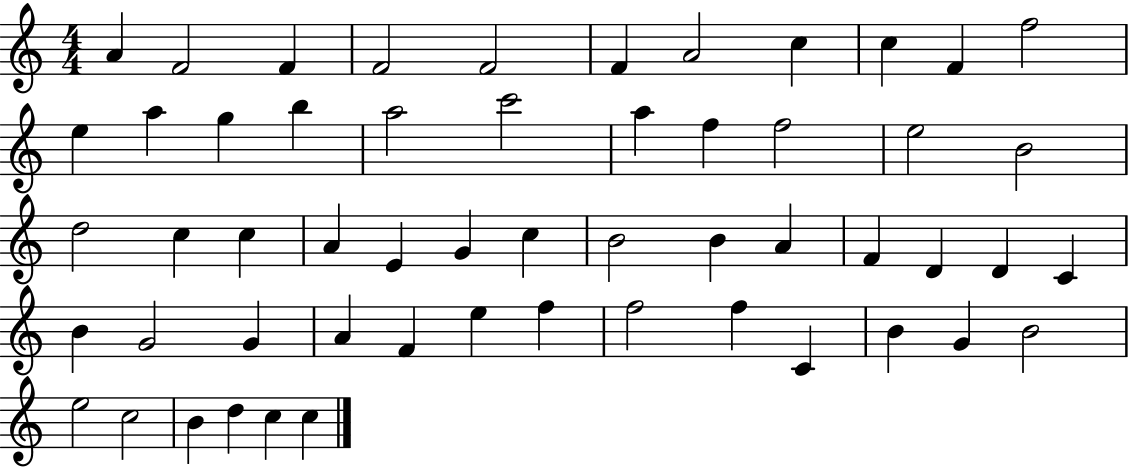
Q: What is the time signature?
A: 4/4